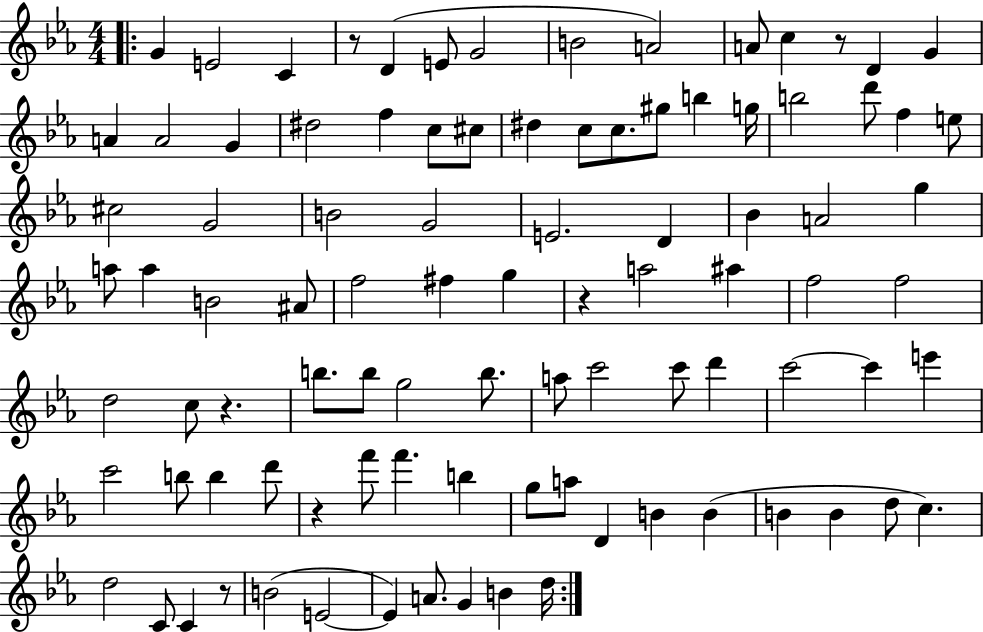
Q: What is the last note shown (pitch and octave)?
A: D5